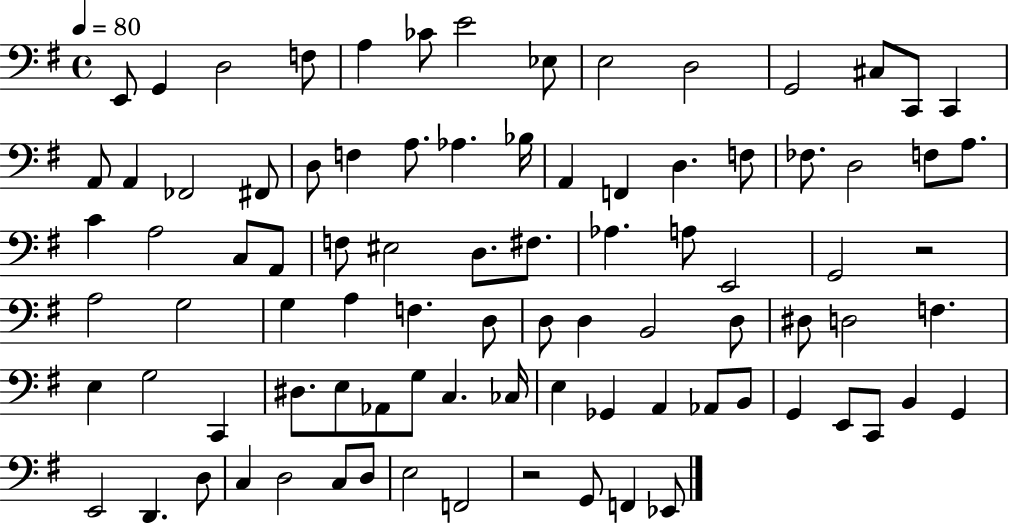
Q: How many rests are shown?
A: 2